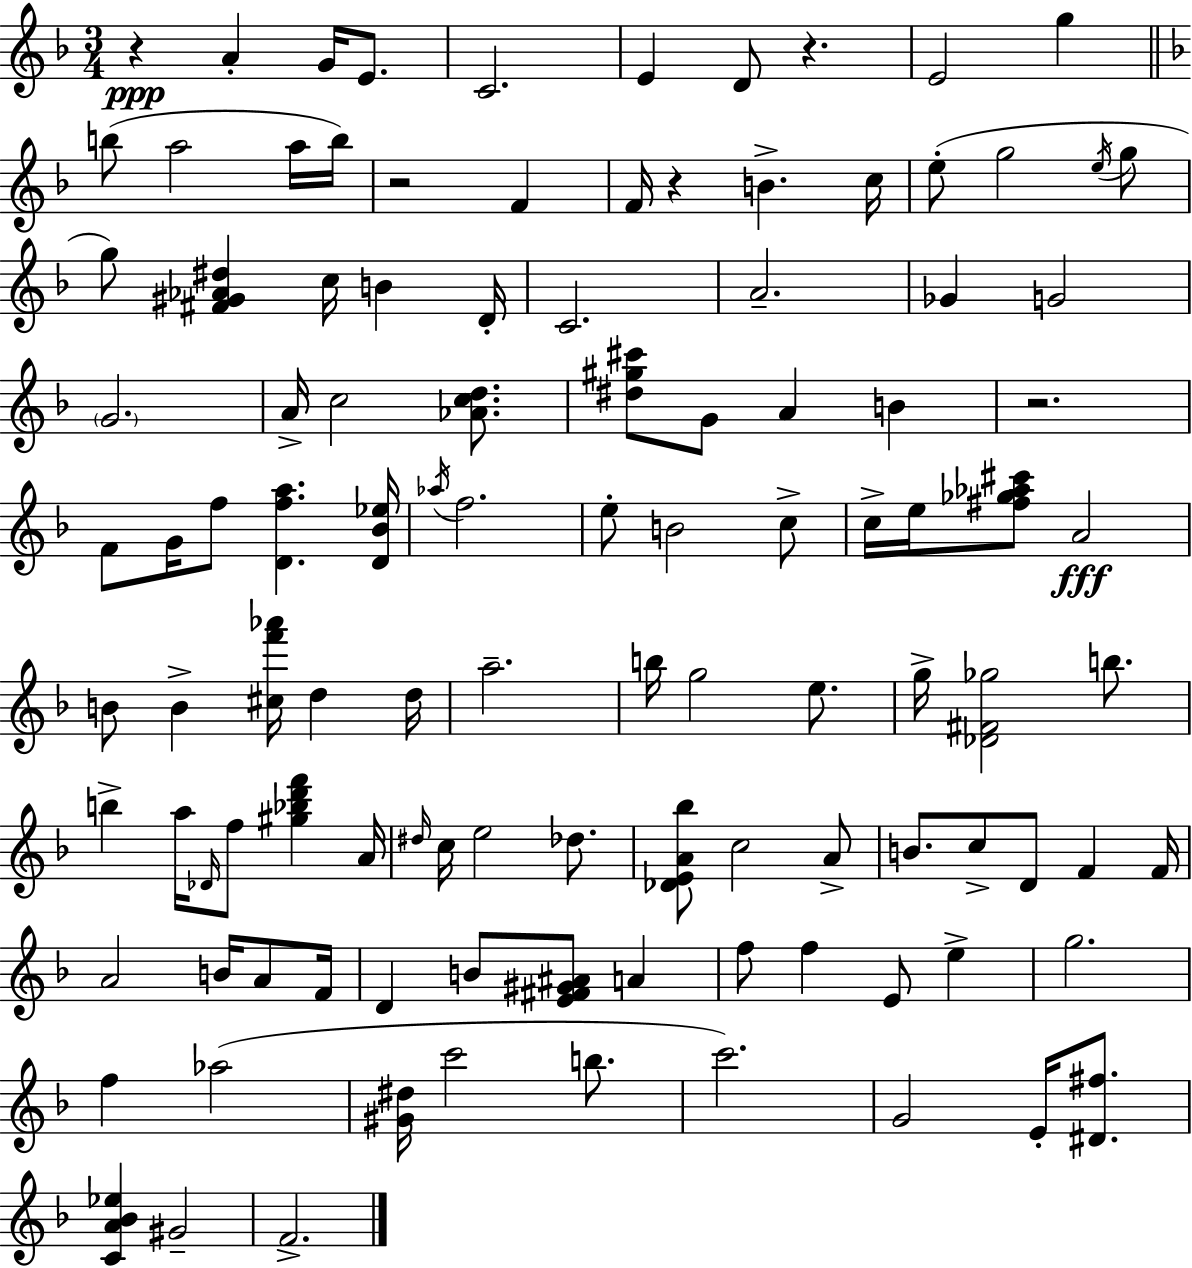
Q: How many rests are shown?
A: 5